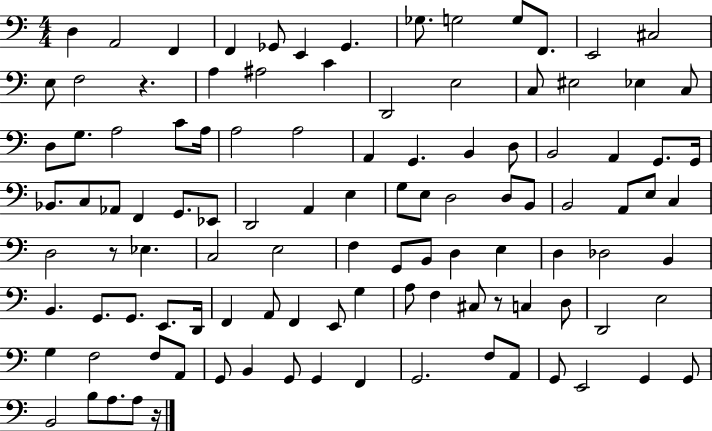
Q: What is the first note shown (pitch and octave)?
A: D3